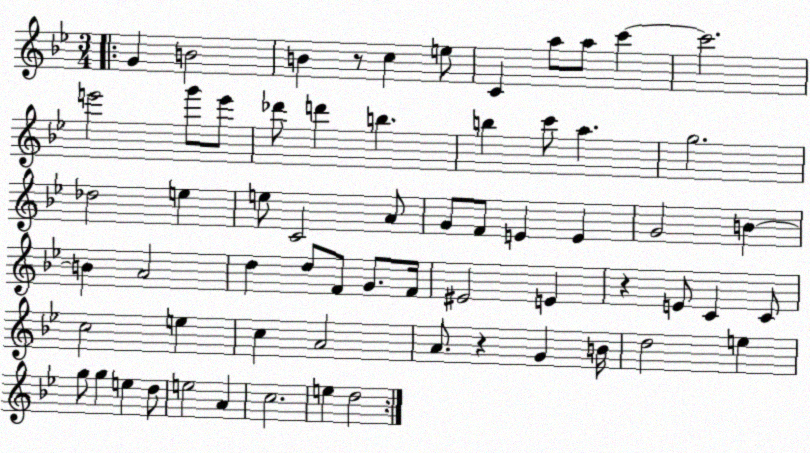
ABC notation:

X:1
T:
M:3/4
L:1/8
K:Bb
|: G2 =B4 | =B2 z c2 =e | C2 a a c'2- | c'6 |
=e'4 g' =e' | _d' =d'2 =b3 | =b2 c' a3 | g6 |
_d4 =e2 | =e C4 A | G F =E2 =E2 | G4 =B2- |
=B2 A4 | d2 d F G3/2 F/2 | ^E4 =E2 | z2 =E C2 C |
c4 =e2 | c2 A4 | A3/2 z2 G2 =B/2 | d4 =e2 |
g g2 =e2 d | =e4 A2 | c6 | =e2 d4 :|